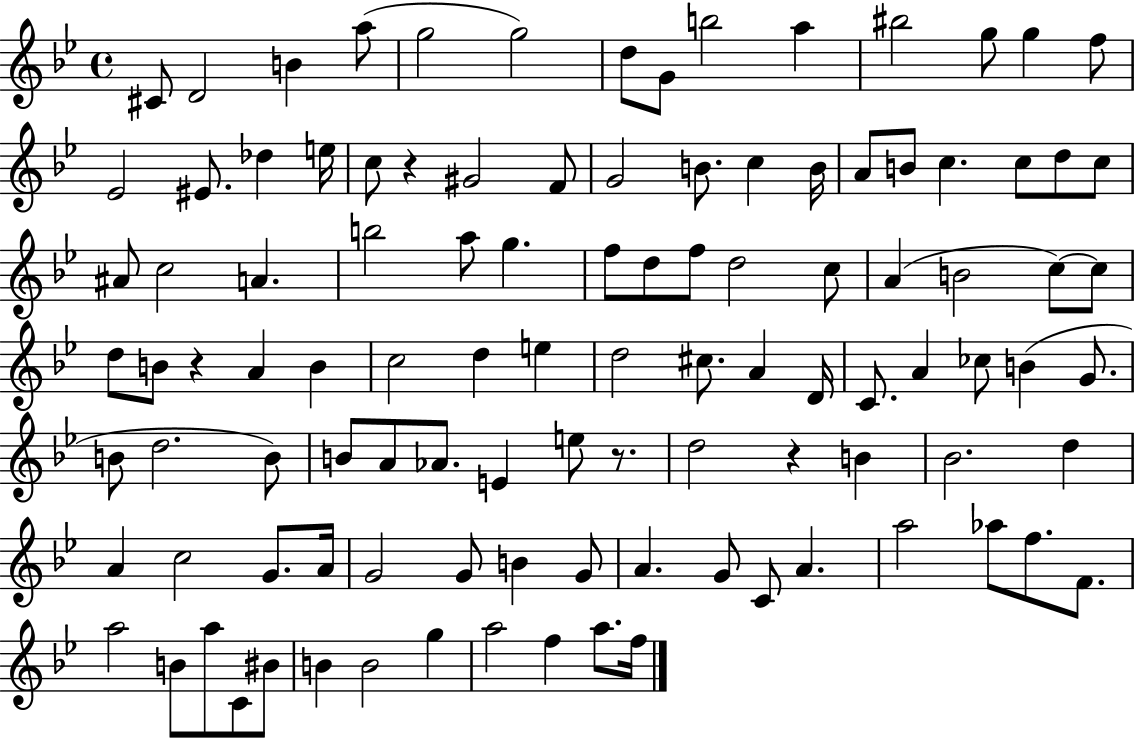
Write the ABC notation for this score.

X:1
T:
M:C
L:1/8
K:Bb
^C D4 =B2 (a | g4 g4) | d G =b4 a2 | ^b4 g g2 f |
E4 ^E3/2 _d2 =e/2 | c z2 ^G4 F | G4 =B3/2 c2 =B/2 | A =B c3 c d c |
^A c4 =A3 | =b4 a g3 | f d f d4 c | (A2 =B4 c-) c |
d =B z2 A2 =B2 | c4 d2 =e2 | d4 ^c3/2 A2 D/2 | C3/2 A2 _c (=B2 G3/2 |
=B d6 =B) | =B A _A3/2 =E2 =e z3/2 | d4 z2 =B2 | B6 d2 |
A2 c4 G3/2 A/2 | G4 G =B2 G | A3 G C A3 | a4 _a f3/2 F3/2 |
a4 =B a C ^B | =B2 =B4 g2 | a4 f2 a3/2 f/2 |]